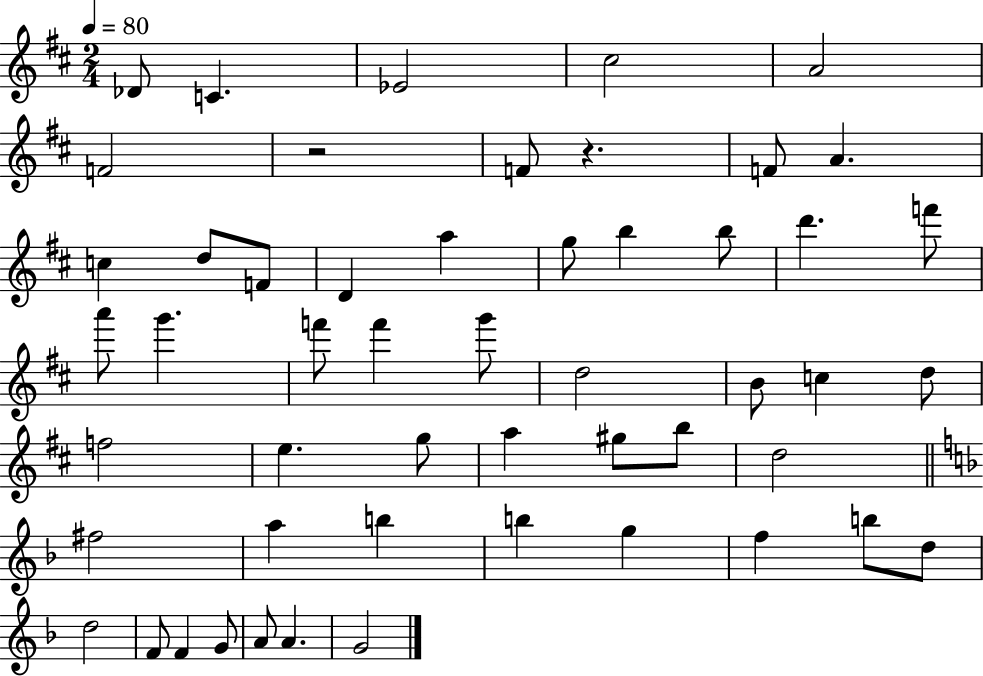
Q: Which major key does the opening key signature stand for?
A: D major